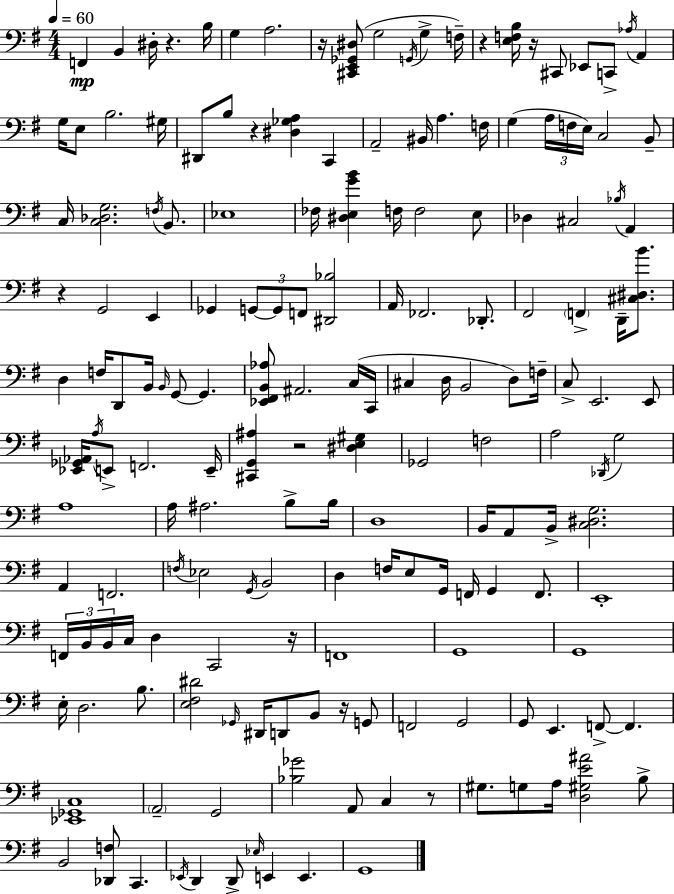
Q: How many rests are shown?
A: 10